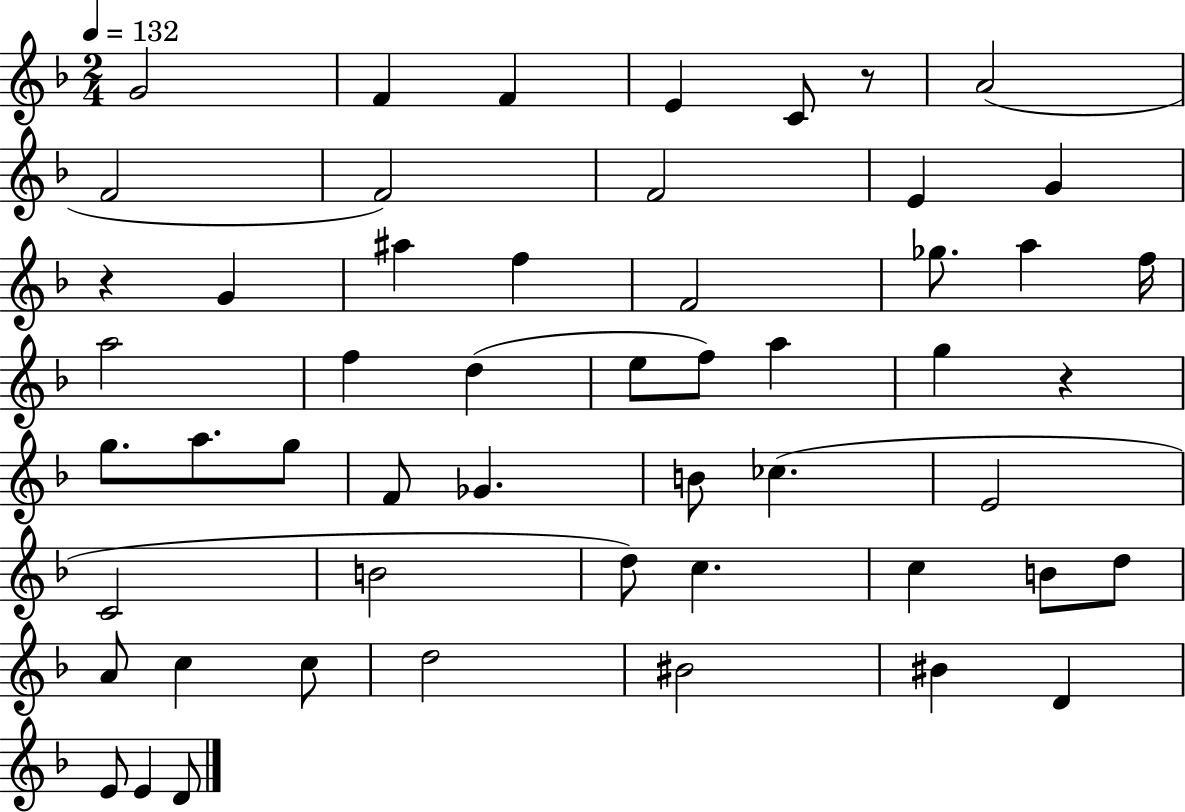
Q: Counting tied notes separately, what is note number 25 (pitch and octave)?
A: G5